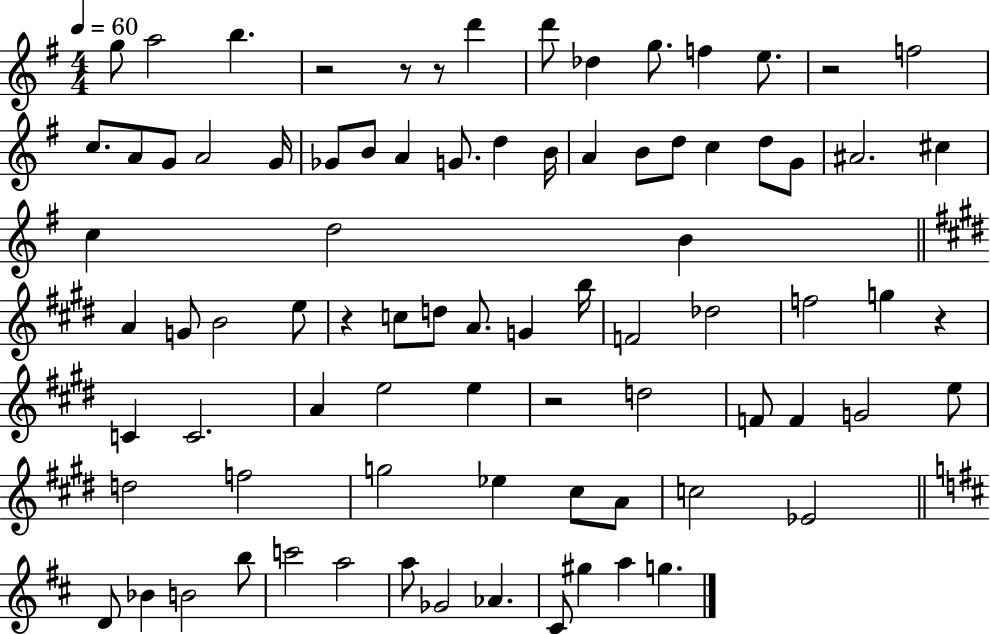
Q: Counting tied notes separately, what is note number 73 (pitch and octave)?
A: C#4